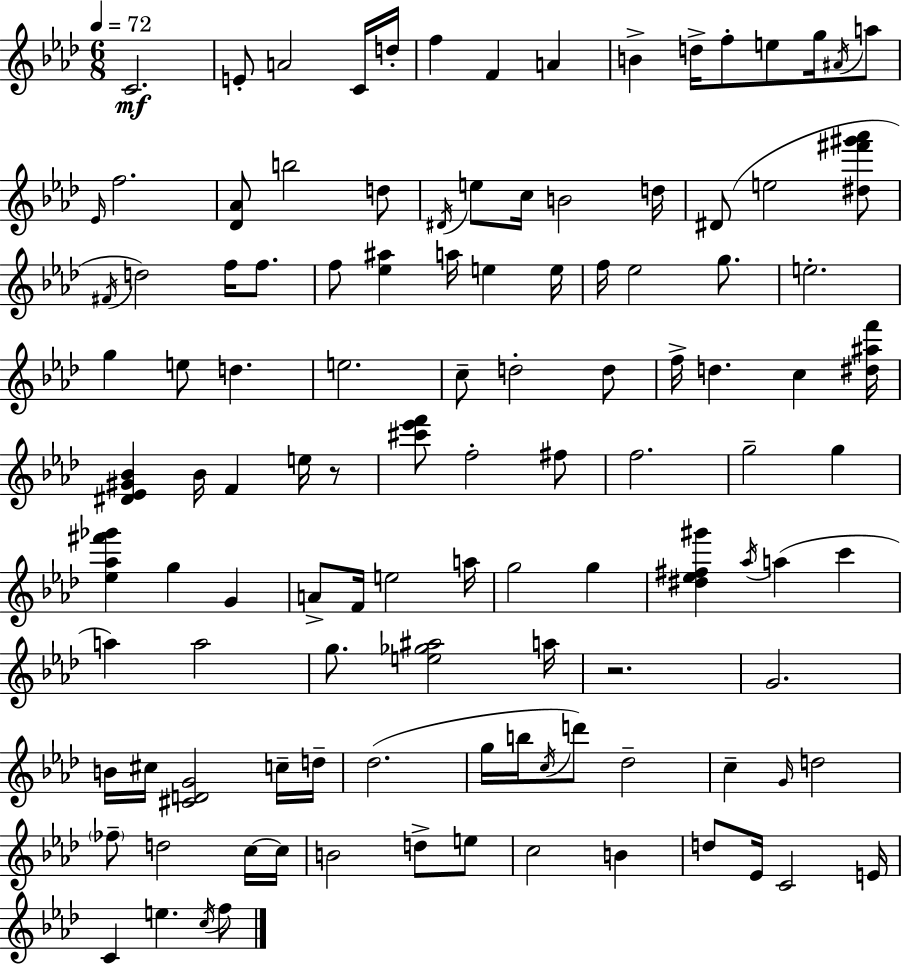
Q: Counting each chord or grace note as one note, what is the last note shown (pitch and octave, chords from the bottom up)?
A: F5